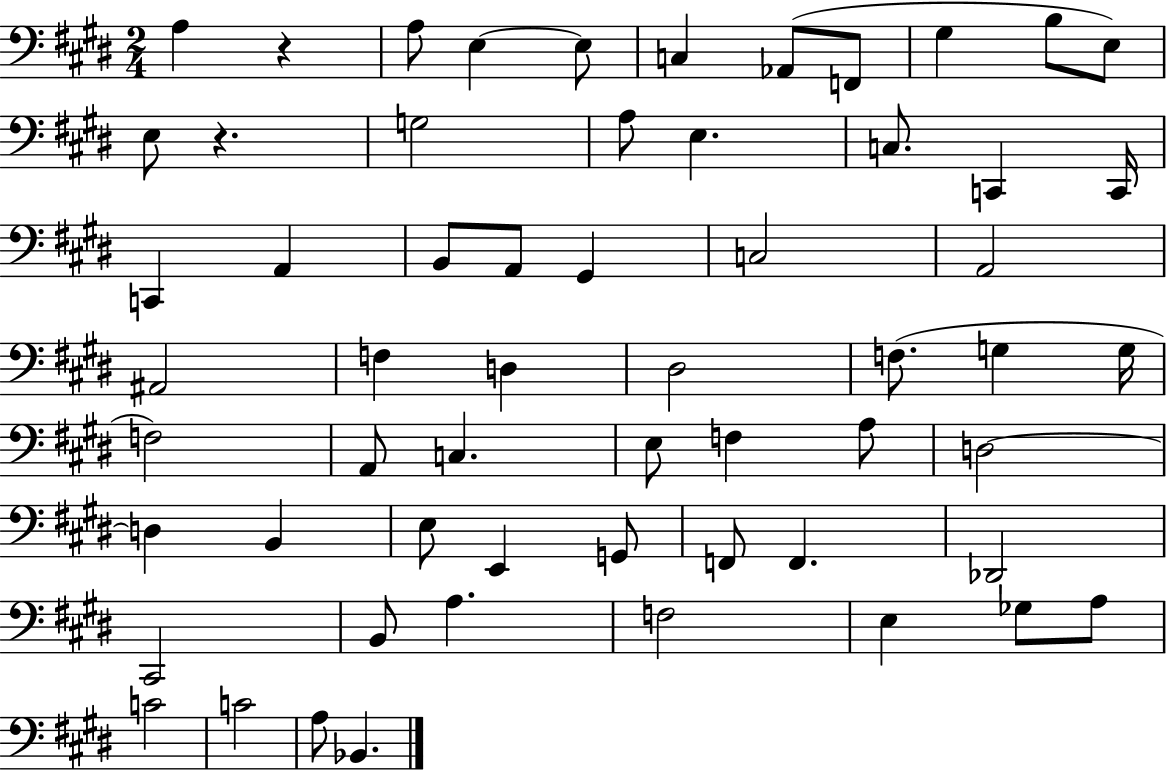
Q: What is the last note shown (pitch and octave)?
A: Bb2